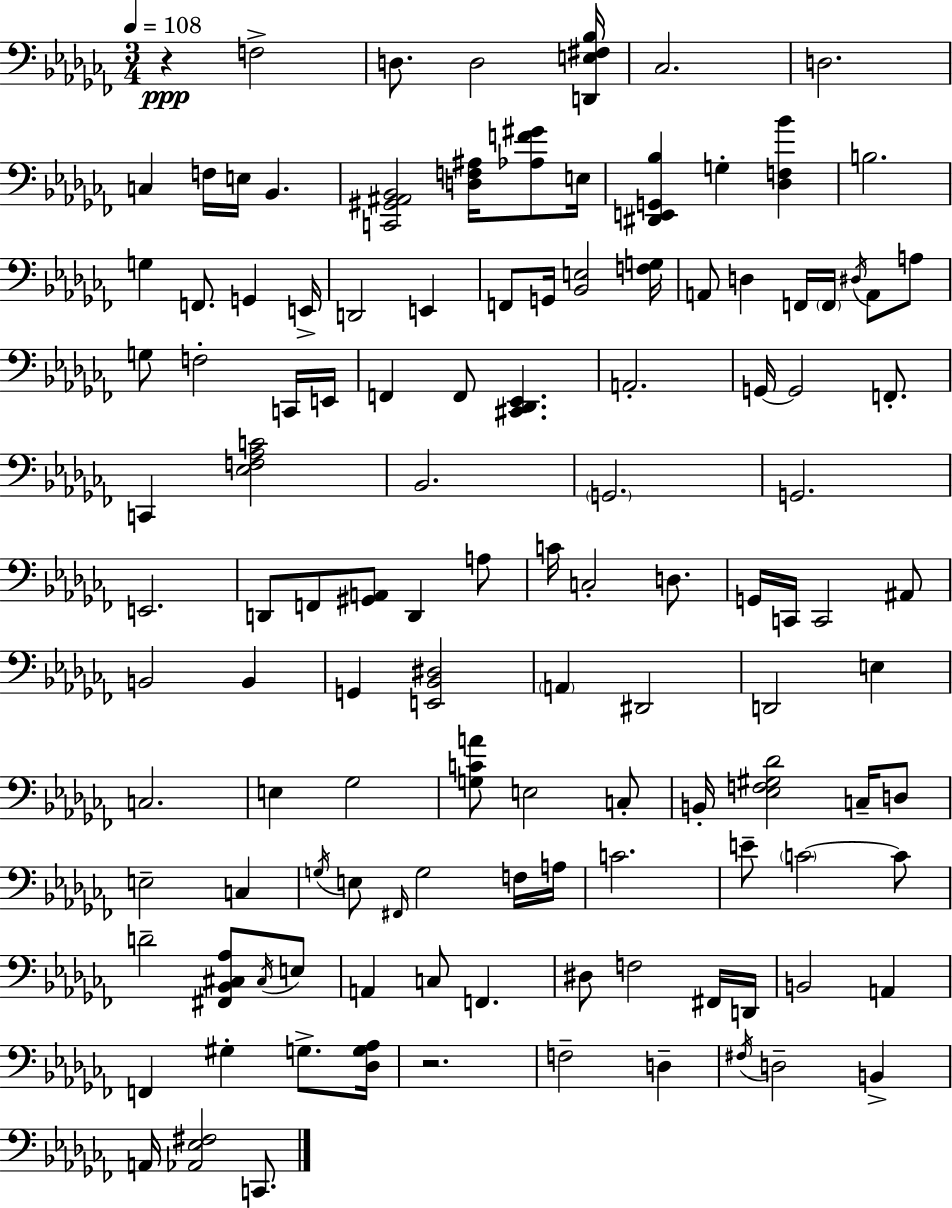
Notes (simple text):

R/q F3/h D3/e. D3/h [D2,E3,F#3,Bb3]/s Cb3/h. D3/h. C3/q F3/s E3/s Bb2/q. [C2,G#2,A#2,Bb2]/h [D3,F3,A#3]/s [Ab3,F4,G#4]/e E3/s [D#2,E2,G2,Bb3]/q G3/q [Db3,F3,Bb4]/q B3/h. G3/q F2/e. G2/q E2/s D2/h E2/q F2/e G2/s [Bb2,E3]/h [F3,G3]/s A2/e D3/q F2/s F2/s {D#3/s} A2/e A3/e G3/e F3/h C2/s E2/s F2/q F2/e [C#2,Db2,Eb2]/q. A2/h. G2/s G2/h F2/e. C2/q [Eb3,F3,Ab3,C4]/h Bb2/h. G2/h. G2/h. E2/h. D2/e F2/e [G#2,A2]/e D2/q A3/e C4/s C3/h D3/e. G2/s C2/s C2/h A#2/e B2/h B2/q G2/q [E2,Bb2,D#3]/h A2/q D#2/h D2/h E3/q C3/h. E3/q Gb3/h [G3,C4,A4]/e E3/h C3/e B2/s [Eb3,F3,G#3,Db4]/h C3/s D3/e E3/h C3/q {G3/s} E3/e {F#2/s} G3/h F3/s A3/s C4/h. E4/e C4/h C4/e D4/h [F#2,Bb2,C#3,Ab3]/e {C#3/s} E3/e A2/q C3/e F2/q. D#3/e F3/h F#2/s D2/s B2/h A2/q F2/q G#3/q G3/e. [Db3,G3,Ab3]/s R/h. F3/h D3/q {F#3/s} D3/h B2/q A2/s [Ab2,Eb3,F#3]/h C2/e.